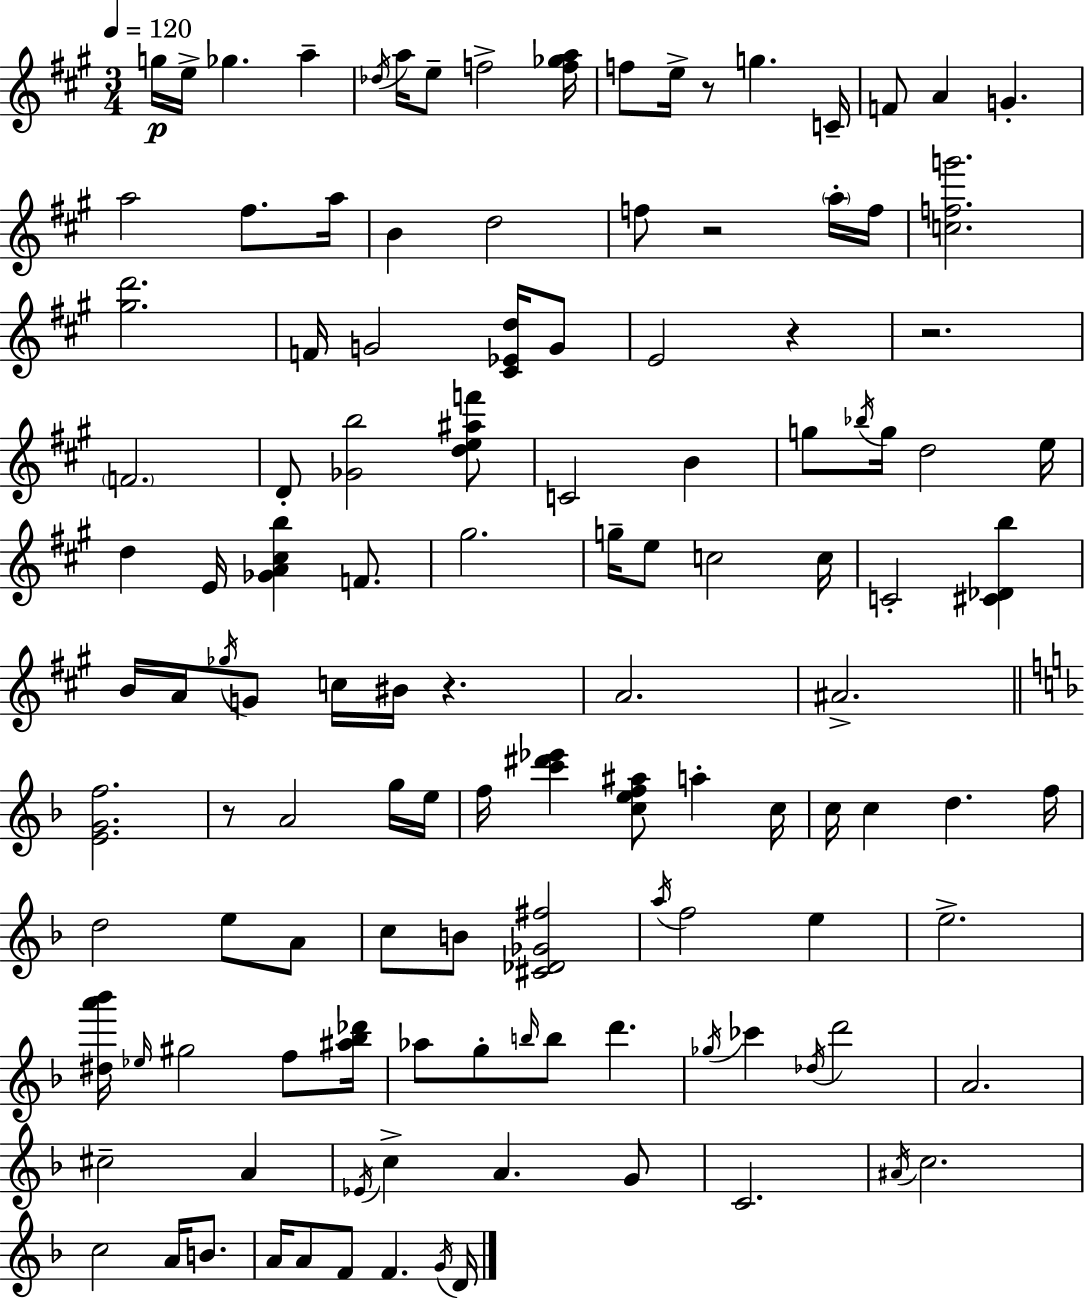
X:1
T:
M:3/4
L:1/8
Q:1/4=120
K:A
!p!=g/2 !accent!e/2 _g3 !tenuto!a2 | {/_d/2} a/2 !tenuto!e !accent!=f4 [=f_ga]/2 | =f !accent!e/2 z =g3 !tenuto!=C/2 | =F A2 .=G3 |
a4 f3/2 a/2 | B2 d4 | =f z4 .a/2 =f/2 | [=c=f=g']6 |
[gd']6 | =F/2 =G4 [C_Ed]/2 =G | E4 z2 | z6 |
=F6 | .D [_Gb]4 [de^a=f'] | =C4 B2 | =g {/_b/2} =g/2 d4 e/2 |
d2 E/2 [_GAcb]2 =F3/2 | g6 | !tenuto!=g/2 e =c4 =c/2 | .=C4 [^C_Db]2 |
B/2 A/2 {/_g/2} =G =c/2 ^B/2 z3 | A6 | !accent!^A6 ||
K:Dm
[EGf]6 | z A4 g/2 e/2 | f/2 [c'^d'_e']2 [c=ef^a] .=a2 c/2 | c/2 c2 d3 f/2 |
d4 e A | c =B [^C_D_G^f]4 | {/a/2} f4 e2 | !accent!e6 |
[^da'b']/2 {_e/2} ^g4 f [^ab_d']/2 | _a .g {=b/2} =b d'3 | {/_g/2} _c'2 {/_d/2} =d'4 | A6 |
!tenuto!^c4 A2 | {/_E/2} !accent!c2 A3 G | C6 | {/^A/2} c6 |
c4 A/2 =B3/2 | A/2 A F F3 {/G/2} D/2 |]